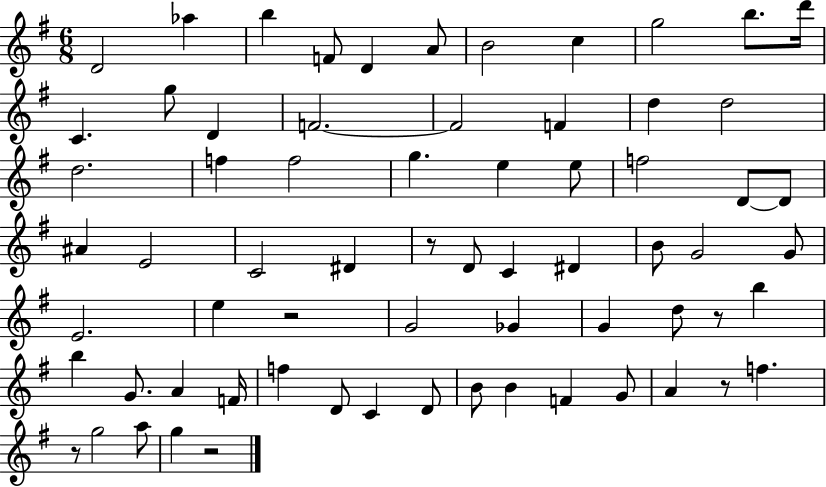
X:1
T:
M:6/8
L:1/8
K:G
D4 _a2 | b2 =F D2 A | B4 c2 | g4 b3/2 d'/2 |
C3 g D2 | =F6- | =F4 =F2 | d2 d4 |
d6 | =f2 =f4 | g3 e2 e | =f4 D- D |
^A2 E4 | C4 ^D2 | z D C2 ^D2 | B G4 G |
E6 | e2 z4 | G4 _G2 | G2 d z b2 |
b2 G3/2 A2 =F/2 | =f2 D C2 D | B B2 =F2 G | A2 z =f3 |
z g4 a | g2 z4 |]